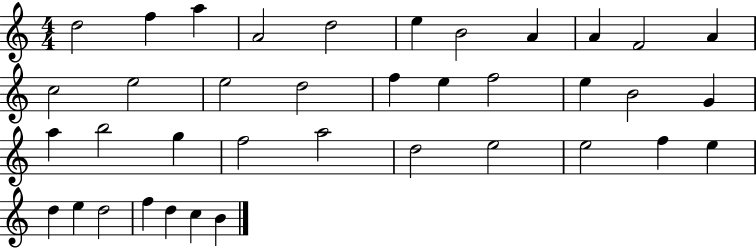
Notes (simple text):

D5/h F5/q A5/q A4/h D5/h E5/q B4/h A4/q A4/q F4/h A4/q C5/h E5/h E5/h D5/h F5/q E5/q F5/h E5/q B4/h G4/q A5/q B5/h G5/q F5/h A5/h D5/h E5/h E5/h F5/q E5/q D5/q E5/q D5/h F5/q D5/q C5/q B4/q